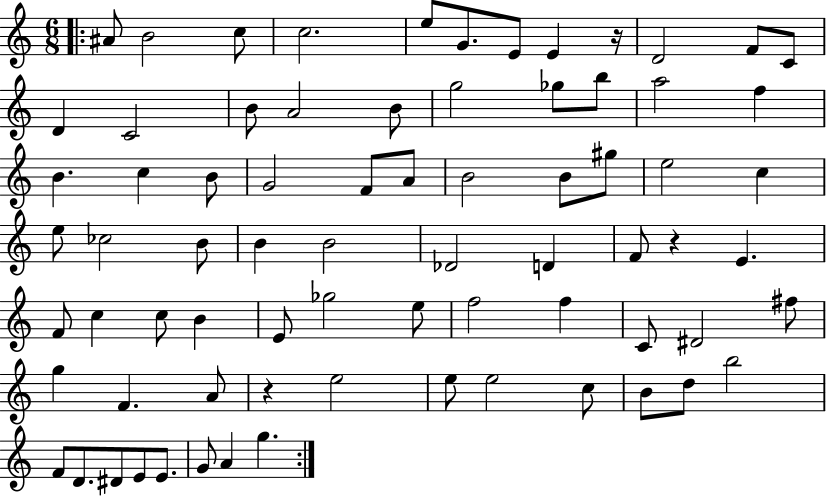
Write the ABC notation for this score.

X:1
T:
M:6/8
L:1/8
K:C
|: ^A B4 c | c6 | e G3/2 E E2 z/2 | D4 F C |
D2 C4 | B A4 B | g4 _g b | a4 f2 |
B3 c2 B | G4 F A | B4 B ^g | e4 c2 |
e _c4 B | B2 B4 | _D4 =D2 | F z2 E3 |
F c2 c B2 | E _g4 e | f4 f2 | C ^D4 ^f |
g2 F3 A | z2 e4 | e e4 c | B d b4 |
F D3/2 ^D E E3/2 | G A2 g3 :|